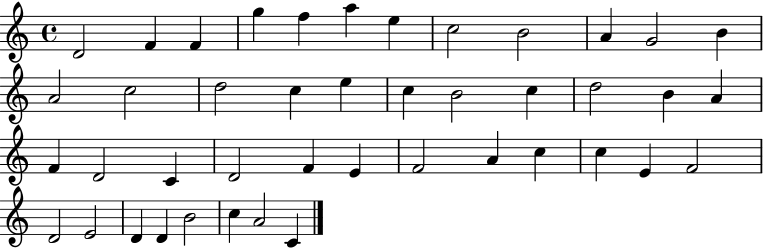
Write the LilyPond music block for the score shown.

{
  \clef treble
  \time 4/4
  \defaultTimeSignature
  \key c \major
  d'2 f'4 f'4 | g''4 f''4 a''4 e''4 | c''2 b'2 | a'4 g'2 b'4 | \break a'2 c''2 | d''2 c''4 e''4 | c''4 b'2 c''4 | d''2 b'4 a'4 | \break f'4 d'2 c'4 | d'2 f'4 e'4 | f'2 a'4 c''4 | c''4 e'4 f'2 | \break d'2 e'2 | d'4 d'4 b'2 | c''4 a'2 c'4 | \bar "|."
}